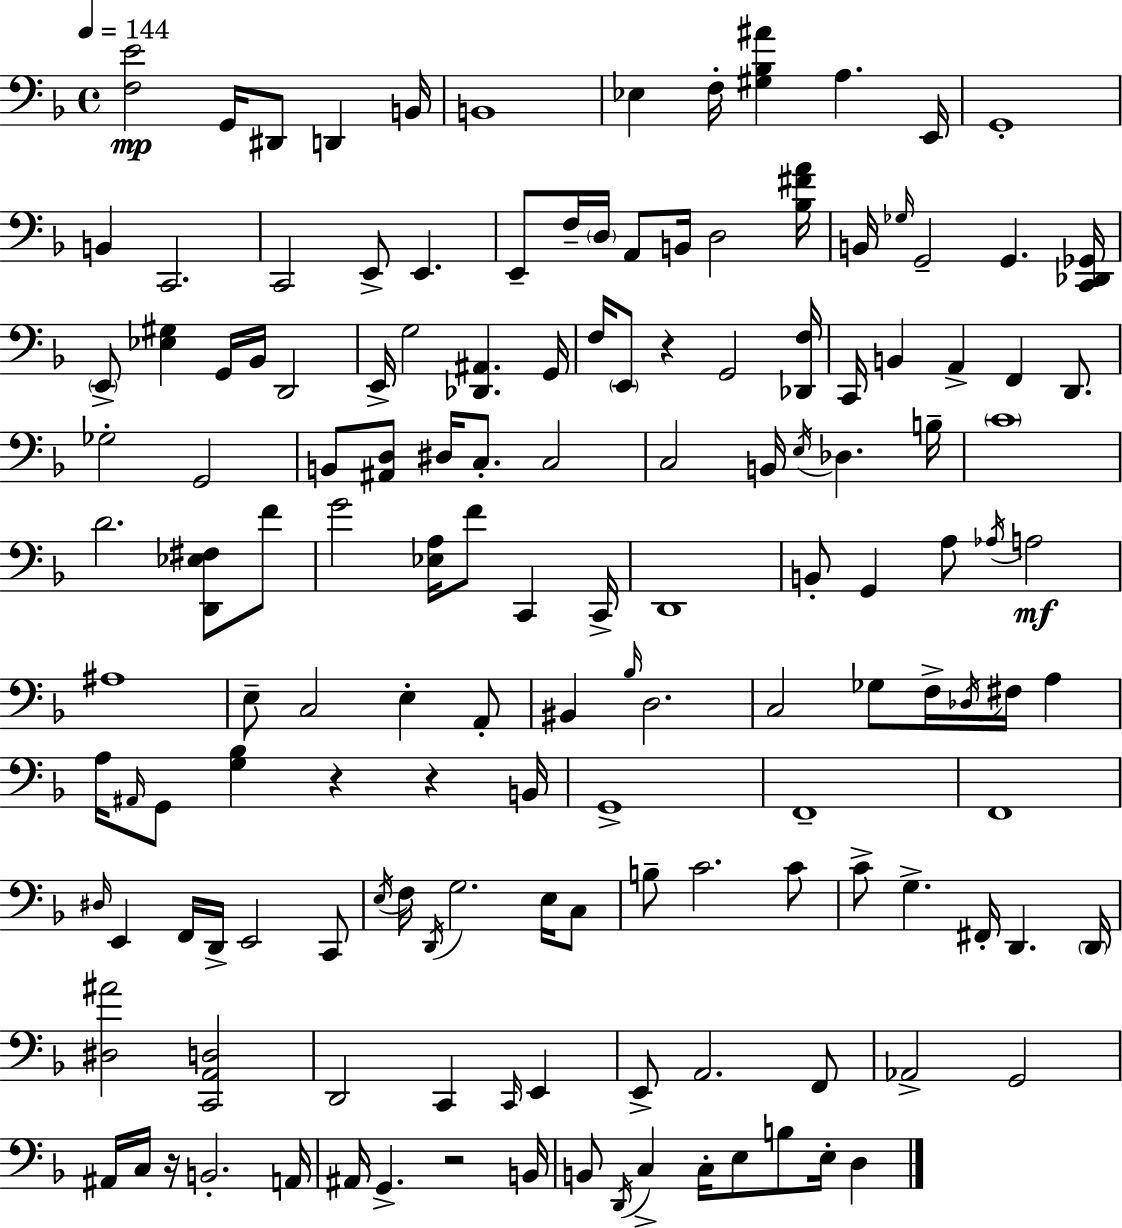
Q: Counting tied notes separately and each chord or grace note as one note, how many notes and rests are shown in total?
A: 147